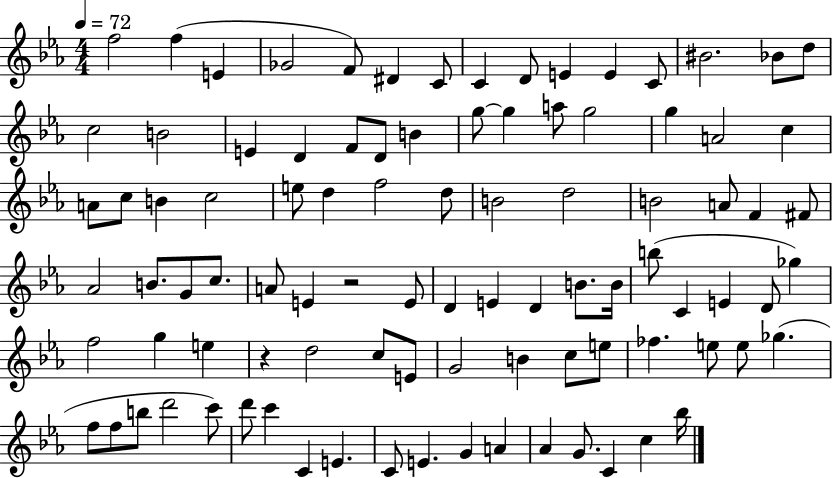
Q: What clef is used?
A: treble